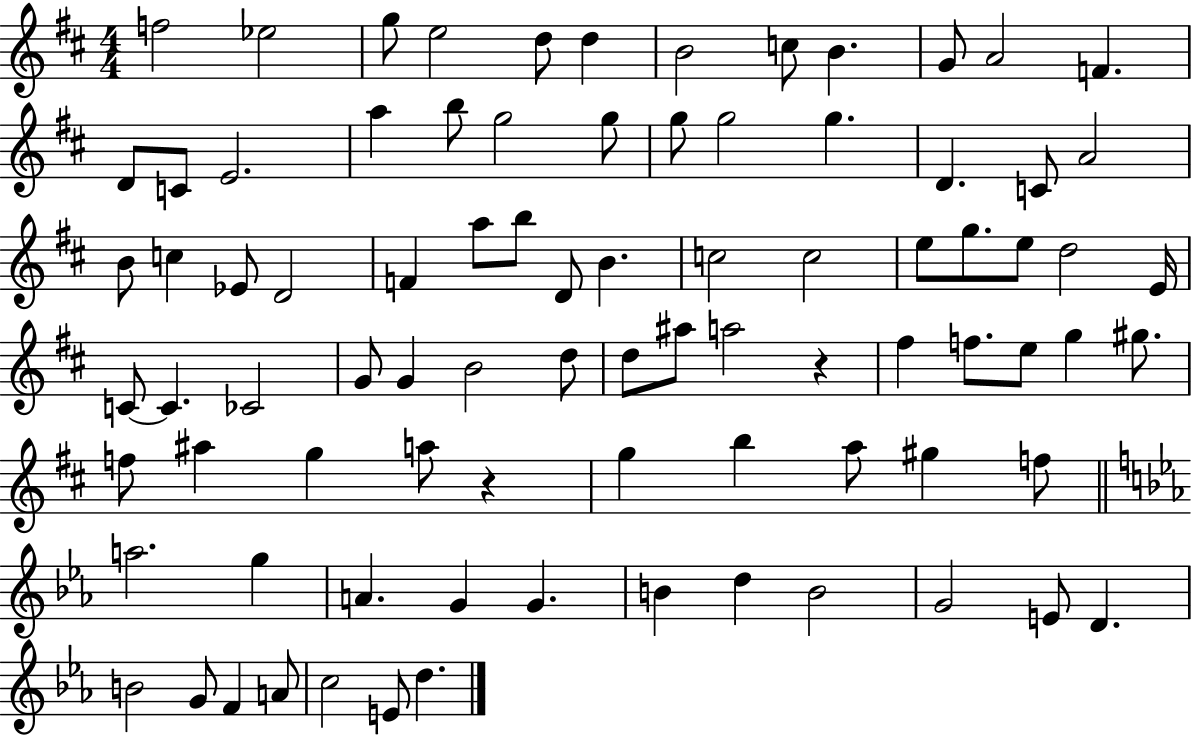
{
  \clef treble
  \numericTimeSignature
  \time 4/4
  \key d \major
  f''2 ees''2 | g''8 e''2 d''8 d''4 | b'2 c''8 b'4. | g'8 a'2 f'4. | \break d'8 c'8 e'2. | a''4 b''8 g''2 g''8 | g''8 g''2 g''4. | d'4. c'8 a'2 | \break b'8 c''4 ees'8 d'2 | f'4 a''8 b''8 d'8 b'4. | c''2 c''2 | e''8 g''8. e''8 d''2 e'16 | \break c'8~ c'4. ces'2 | g'8 g'4 b'2 d''8 | d''8 ais''8 a''2 r4 | fis''4 f''8. e''8 g''4 gis''8. | \break f''8 ais''4 g''4 a''8 r4 | g''4 b''4 a''8 gis''4 f''8 | \bar "||" \break \key ees \major a''2. g''4 | a'4. g'4 g'4. | b'4 d''4 b'2 | g'2 e'8 d'4. | \break b'2 g'8 f'4 a'8 | c''2 e'8 d''4. | \bar "|."
}